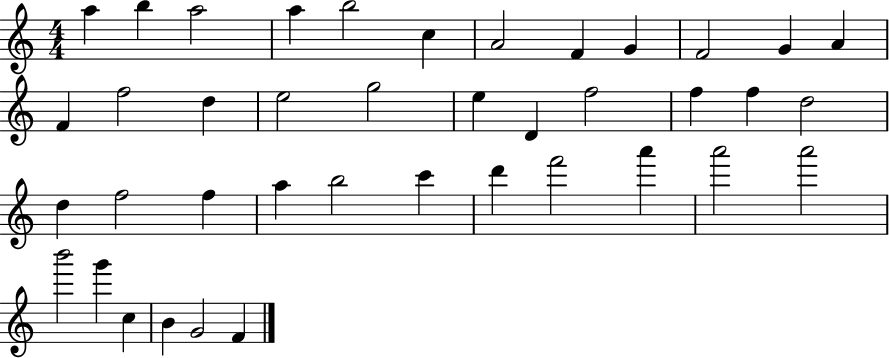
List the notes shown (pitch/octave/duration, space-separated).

A5/q B5/q A5/h A5/q B5/h C5/q A4/h F4/q G4/q F4/h G4/q A4/q F4/q F5/h D5/q E5/h G5/h E5/q D4/q F5/h F5/q F5/q D5/h D5/q F5/h F5/q A5/q B5/h C6/q D6/q F6/h A6/q A6/h A6/h B6/h G6/q C5/q B4/q G4/h F4/q